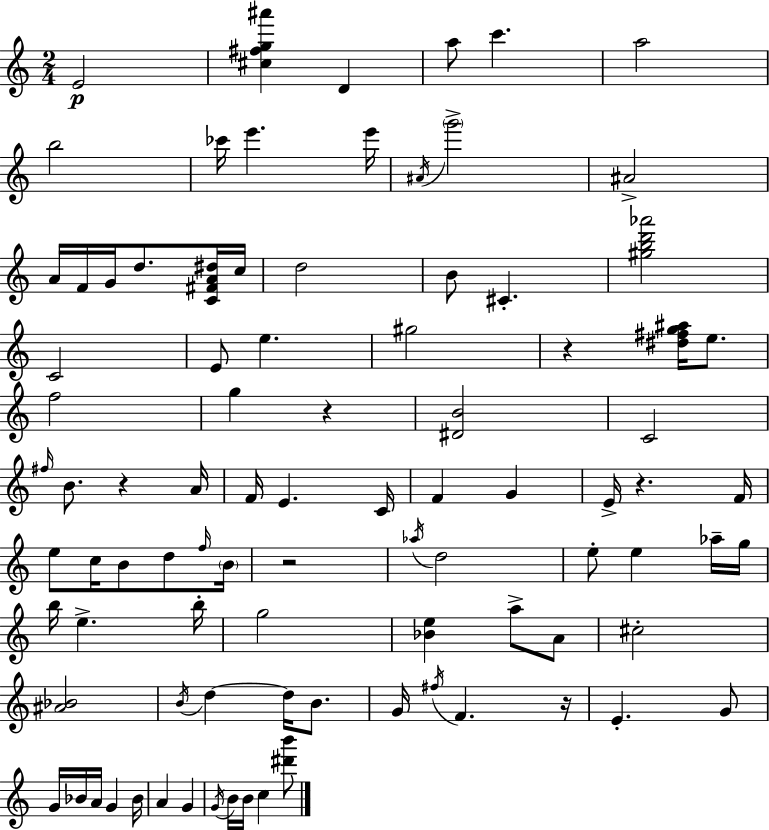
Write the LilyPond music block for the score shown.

{
  \clef treble
  \numericTimeSignature
  \time 2/4
  \key a \minor
  e'2\p | <cis'' fis'' g'' ais'''>4 d'4 | a''8 c'''4. | a''2 | \break b''2 | ces'''16 e'''4. e'''16 | \acciaccatura { ais'16 } \parenthesize g'''2-> | ais'2-> | \break a'16 f'16 g'16 d''8. <c' fis' a' dis''>16 c''16 | d''2 | b'8 cis'4.-. | <gis'' b'' d''' aes'''>2 | \break c'2 | e'8 e''4. | gis''2 | r4 <dis'' fis'' g'' ais''>16 e''8. | \break f''2 | g''4 r4 | <dis' b'>2 | c'2 | \break \grace { fis''16 } b'8. r4 a'16 | f'16 e'4. c'16 | f'4 g'4 | e'16-> r4. f'16 | \break e''8 c''16 b'8 d''8 \grace { f''16 } \parenthesize b'16 | r2 | \acciaccatura { aes''16 } d''2 | e''8-. e''4 aes''16-- g''16 | \break b''16 e''4.-> b''16-. | g''2 | <bes' e''>4 a''8-> a'8 | cis''2-. | \break <ais' bes'>2 | \acciaccatura { b'16 } d''4~ d''16 b'8. | g'16 \acciaccatura { fis''16 } f'4. r16 | e'4.-. g'8 | \break g'16 bes'16 a'16 g'4 bes'16 | a'4 g'4 | \acciaccatura { g'16 } b'16 b'16 c''4 <dis''' b'''>8 | \bar "|."
}